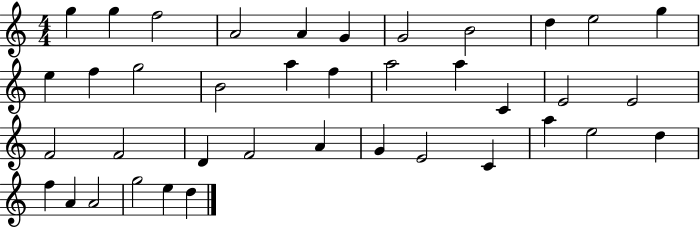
X:1
T:
M:4/4
L:1/8
K:C
g2 g2 f4 | A4 A2 G2 | G4 B4 | d2 e4 g2 |
e2 f2 g4 | B4 a2 f2 | a4 a2 C2 | E4 E4 |
F4 F4 | D2 F4 A2 | G2 E4 C2 | a2 e4 d2 |
f2 A2 A4 | g4 e2 d2 |]